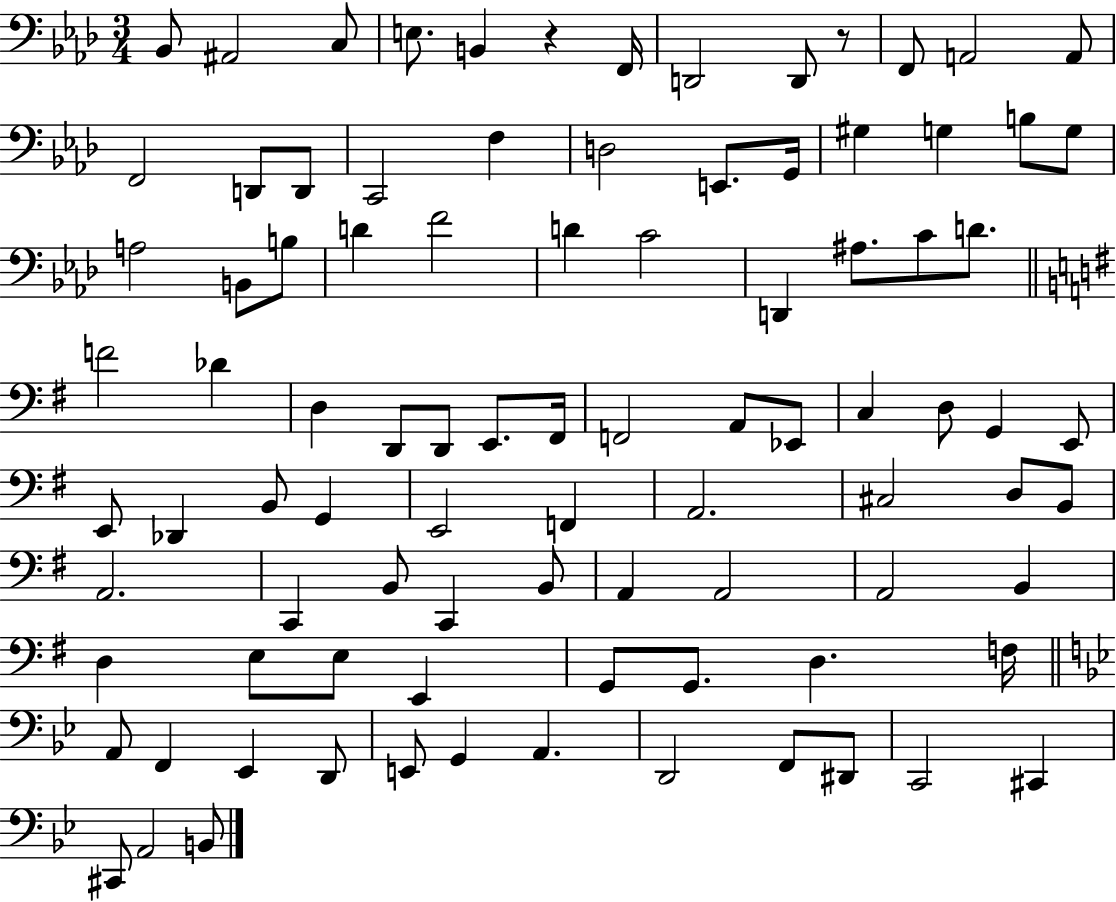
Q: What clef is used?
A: bass